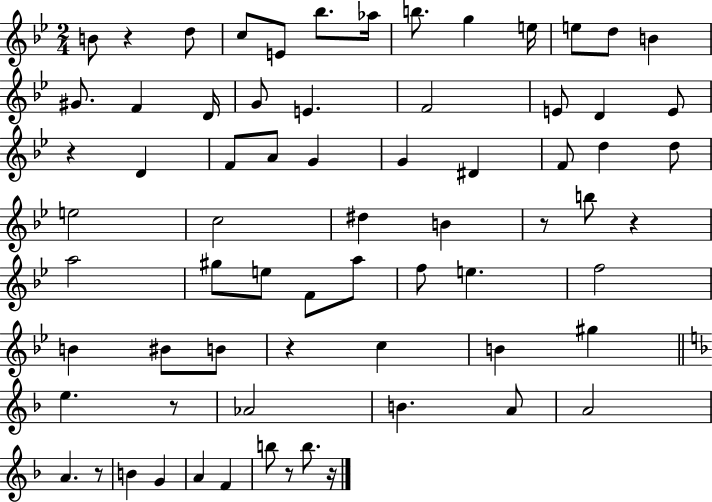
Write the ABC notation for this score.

X:1
T:
M:2/4
L:1/8
K:Bb
=B z2 d | c =E b3/2 _a/2 | =b3/2 g2 =e/2 | =e d =B2 |
^G3/2 F2 D/2 | G =E3 | F4 | =E D2 =E |
z2 D2 | F A G2 | G2 ^D2 | F d2 d |
=e4 | c4 | ^d2 =B2 | z =b z2 |
a4 | ^g =e F a | f =e3 | f4 |
=B2 ^B =B | z2 c2 | =B2 ^g2 ||
K:F
e3 z | _A4 | =B3 A | A4 |
A3 z | =B2 G2 | A2 F2 | =b z =b3/2 z/2 |]